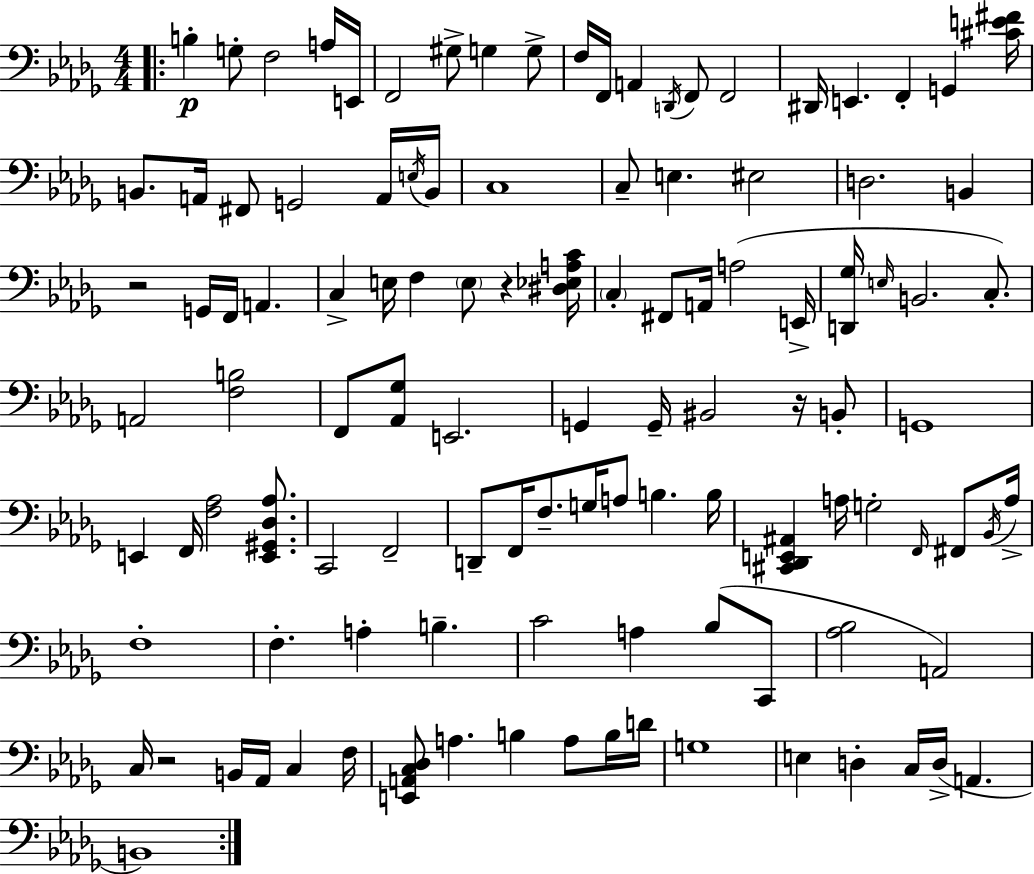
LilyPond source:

{
  \clef bass
  \numericTimeSignature
  \time 4/4
  \key bes \minor
  \repeat volta 2 { \bar ".|:" b4-.\p g8-. f2 a16 e,16 | f,2 gis8-> g4 g8-> | f16 f,16 a,4 \acciaccatura { d,16 } f,8 f,2 | dis,16 e,4. f,4-. g,4 <cis' e' fis'>16 | \break b,8. a,16 fis,8 g,2 a,16 \acciaccatura { e16 } b,16 | c1 | c8-- e4. eis2 | d2. b,4 | \break r2 g,16 f,16 a,4. | c4-> e16 f4 \parenthesize e8 r4 <dis ees a c'>16 | \parenthesize c4-. fis,8 a,16 a2( e,16-> | <d, ges>16 \grace { e16 } b,2. c8.-.) | \break a,2 <f b>2 | f,8 <aes, ges>8 e,2. | g,4 g,16-- bis,2 r16 b,8-. | g,1 | \break e,4 f,16 <f aes>2 <e, gis, des aes>8. | c,2 f,2-- | d,8-- f,16 f8.-- g16 a8 b4. b16 | <cis, des, e, ais,>4 a16 g2-. \grace { f,16 } fis,8 \acciaccatura { bes,16 } a16-> | \break f1-. | f4.-. a4-. b4.-- | c'2 a4 bes8( c,8 | <aes bes>2 a,2) | \break c16 r2 b,16 aes,16 c4 f16 | <e, a, c des>8 a4. b4 a8 b16 d'16 | g1 | e4 d4-. c16 d16->( a,4. | \break b,1) | }
}